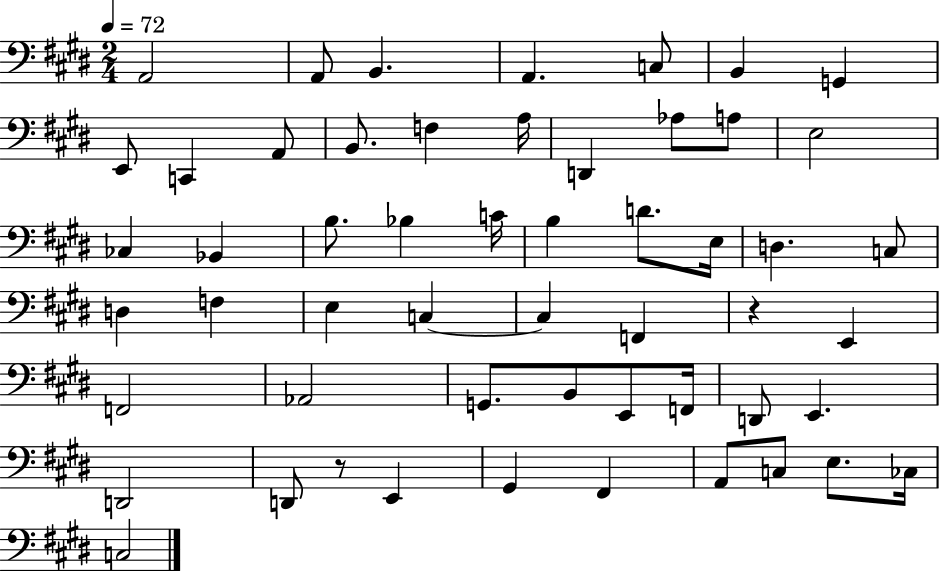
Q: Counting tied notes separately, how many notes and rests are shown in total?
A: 54